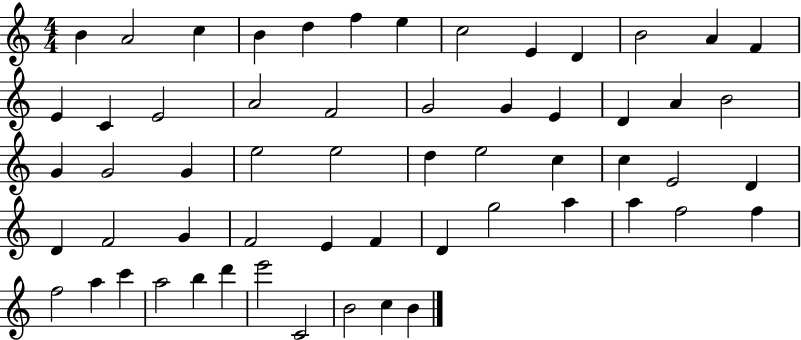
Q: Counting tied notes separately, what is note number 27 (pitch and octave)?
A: G4